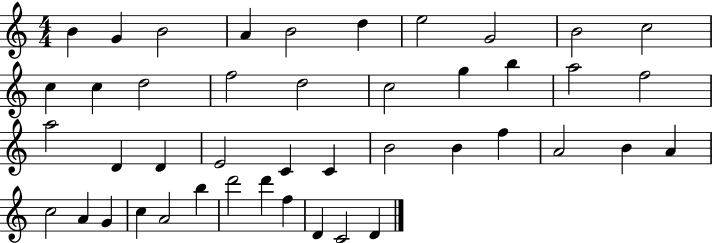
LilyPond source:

{
  \clef treble
  \numericTimeSignature
  \time 4/4
  \key c \major
  b'4 g'4 b'2 | a'4 b'2 d''4 | e''2 g'2 | b'2 c''2 | \break c''4 c''4 d''2 | f''2 d''2 | c''2 g''4 b''4 | a''2 f''2 | \break a''2 d'4 d'4 | e'2 c'4 c'4 | b'2 b'4 f''4 | a'2 b'4 a'4 | \break c''2 a'4 g'4 | c''4 a'2 b''4 | d'''2 d'''4 f''4 | d'4 c'2 d'4 | \break \bar "|."
}